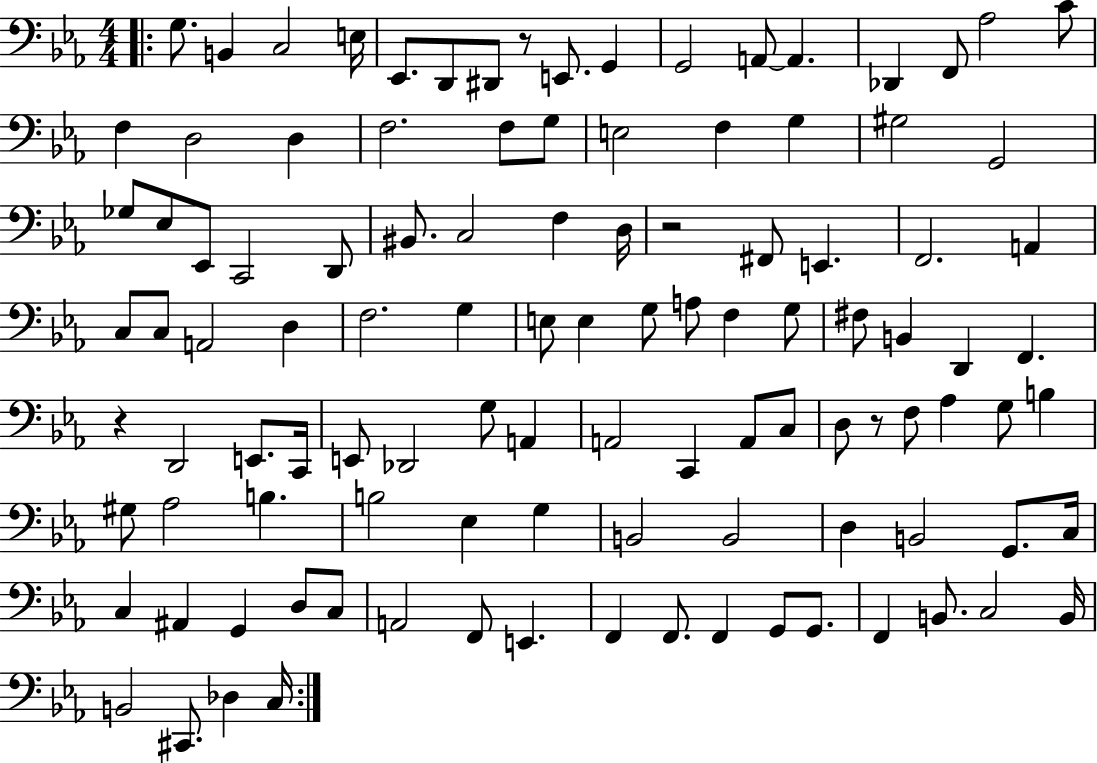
G3/e. B2/q C3/h E3/s Eb2/e. D2/e D#2/e R/e E2/e. G2/q G2/h A2/e A2/q. Db2/q F2/e Ab3/h C4/e F3/q D3/h D3/q F3/h. F3/e G3/e E3/h F3/q G3/q G#3/h G2/h Gb3/e Eb3/e Eb2/e C2/h D2/e B#2/e. C3/h F3/q D3/s R/h F#2/e E2/q. F2/h. A2/q C3/e C3/e A2/h D3/q F3/h. G3/q E3/e E3/q G3/e A3/e F3/q G3/e F#3/e B2/q D2/q F2/q. R/q D2/h E2/e. C2/s E2/e Db2/h G3/e A2/q A2/h C2/q A2/e C3/e D3/e R/e F3/e Ab3/q G3/e B3/q G#3/e Ab3/h B3/q. B3/h Eb3/q G3/q B2/h B2/h D3/q B2/h G2/e. C3/s C3/q A#2/q G2/q D3/e C3/e A2/h F2/e E2/q. F2/q F2/e. F2/q G2/e G2/e. F2/q B2/e. C3/h B2/s B2/h C#2/e. Db3/q C3/s